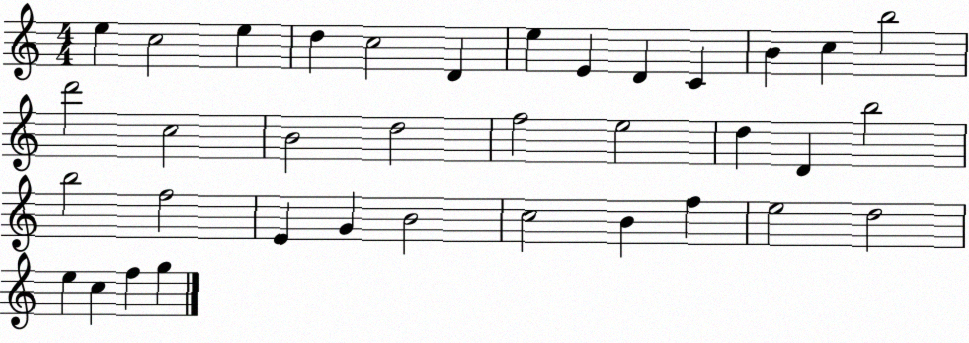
X:1
T:
M:4/4
L:1/8
K:C
e2 c4 e2 | d2 c4 D2 | e2 E2 D2 C2 | B2 c2 b4 |
d'4 c4 | B4 d4 | f4 e4 | d2 D2 b4 |
b4 f4 | E2 G2 B4 | c4 B2 f2 | e4 d4 |
e2 c2 f2 g2 |]